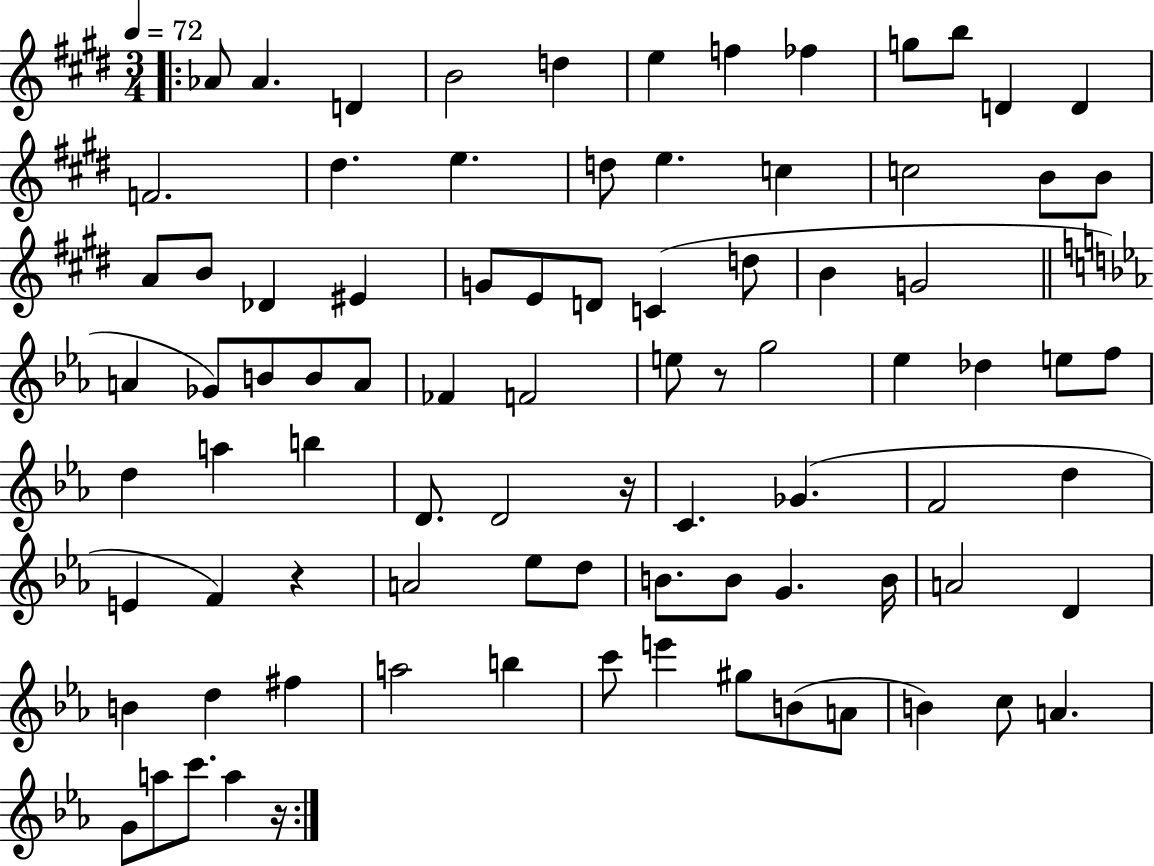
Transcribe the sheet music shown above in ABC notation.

X:1
T:
M:3/4
L:1/8
Q:1/4=72
K:E
|: _A _A3 =D2 | B4 =d2 | e2 =f2 _f2 | =g b =D2 =D2 |
=F6 | d3 e3 | =d e3 =c2 | =c4 B B |
A B _D2 ^E2 | =G E =D (=C2 =d | B2 =G4 ||
K:Eb
=A2 _G) =B =B =A | _F2 =F4 | =e z g4 | e2 _d2 =e f |
d2 =a2 =b2 | D3/2 D4 z/2 | C3 (_G3 | F4 d2 |
=E2 F2) z2 | =A4 e d | =B3/2 =B G3 =B/2 | =A4 D2 |
=B2 d2 ^f2 | =a4 =b2 | c' =e'2 ^g (=B =A | =B2) c =A3 |
G =a c'3/2 =a2 z/2 :|